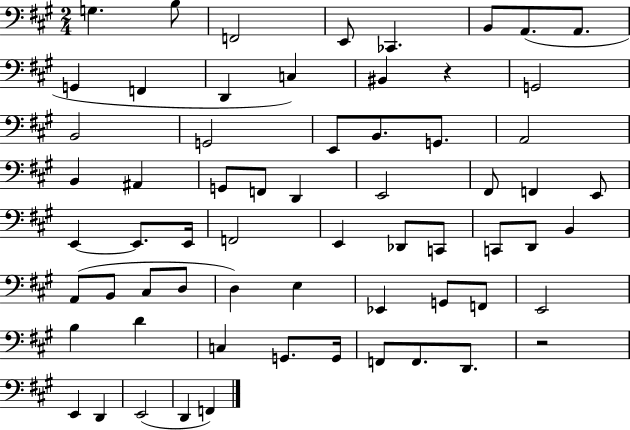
{
  \clef bass
  \numericTimeSignature
  \time 2/4
  \key a \major
  g4. b8 | f,2 | e,8 ces,4. | b,8 a,8.( a,8. | \break g,4 f,4 | d,4 c4) | bis,4 r4 | g,2 | \break b,2 | g,2 | e,8 b,8. g,8. | a,2 | \break b,4 ais,4 | g,8 f,8 d,4 | e,2 | fis,8 f,4 e,8 | \break e,4~ e,8. e,16 | f,2 | e,4 des,8 c,8 | c,8 d,8 b,4 | \break a,8( b,8 cis8 d8 | d4) e4 | ees,4 g,8 f,8 | e,2 | \break b4 d'4 | c4 g,8. g,16 | f,8 f,8. d,8. | r2 | \break e,4 d,4 | e,2( | d,4 f,4) | \bar "|."
}